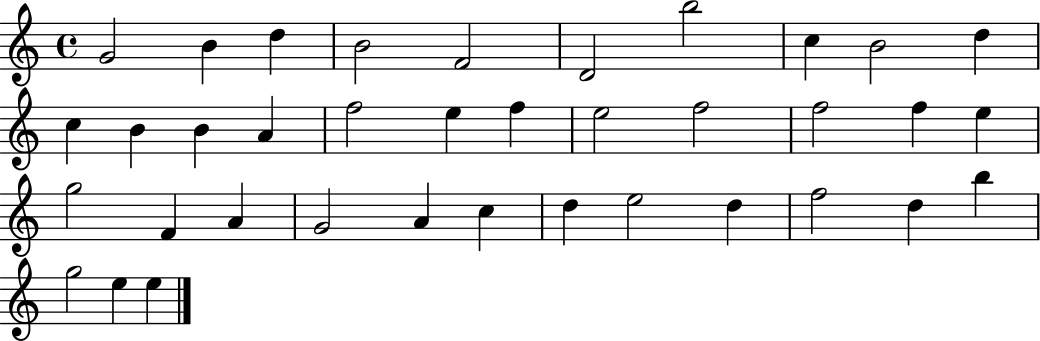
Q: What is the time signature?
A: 4/4